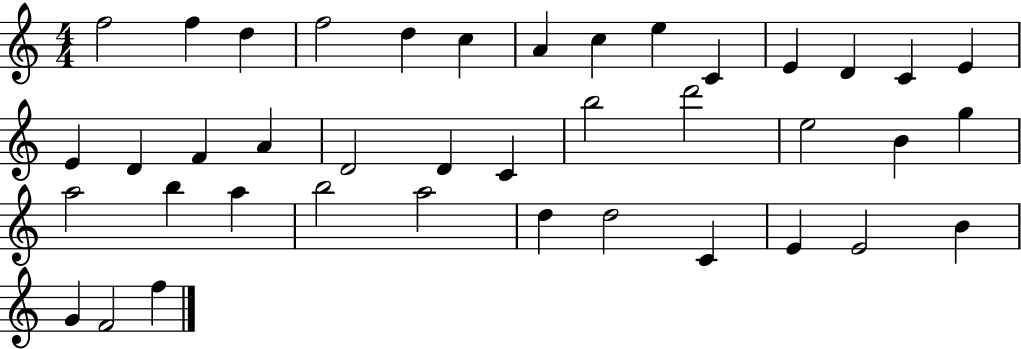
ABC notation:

X:1
T:
M:4/4
L:1/8
K:C
f4 f2 d2 | f4 d2 c2 | A2 c2 e2 C2 | E2 D2 C2 E2 |
E2 D2 F2 A2 | D4 D2 C2 | b4 d'4 | e4 B2 g2 |
a4 b2 a2 | b4 a4 | d2 d4 C2 | E2 E4 B2 |
G2 F4 f2 |]